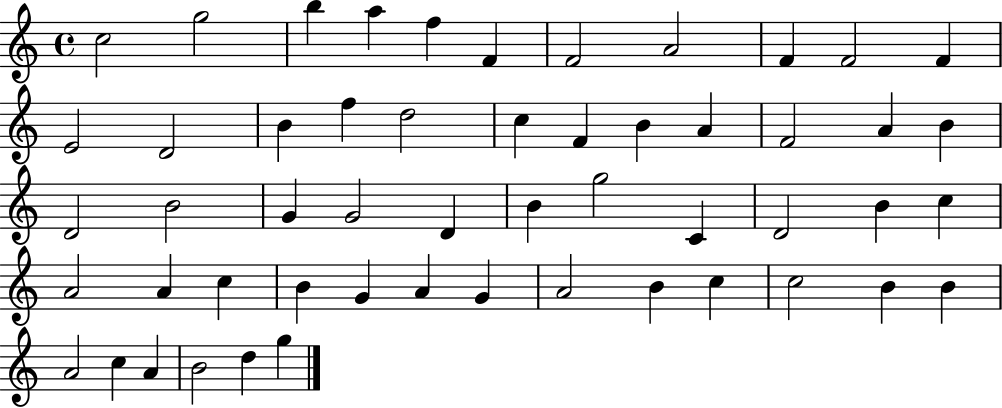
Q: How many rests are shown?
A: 0